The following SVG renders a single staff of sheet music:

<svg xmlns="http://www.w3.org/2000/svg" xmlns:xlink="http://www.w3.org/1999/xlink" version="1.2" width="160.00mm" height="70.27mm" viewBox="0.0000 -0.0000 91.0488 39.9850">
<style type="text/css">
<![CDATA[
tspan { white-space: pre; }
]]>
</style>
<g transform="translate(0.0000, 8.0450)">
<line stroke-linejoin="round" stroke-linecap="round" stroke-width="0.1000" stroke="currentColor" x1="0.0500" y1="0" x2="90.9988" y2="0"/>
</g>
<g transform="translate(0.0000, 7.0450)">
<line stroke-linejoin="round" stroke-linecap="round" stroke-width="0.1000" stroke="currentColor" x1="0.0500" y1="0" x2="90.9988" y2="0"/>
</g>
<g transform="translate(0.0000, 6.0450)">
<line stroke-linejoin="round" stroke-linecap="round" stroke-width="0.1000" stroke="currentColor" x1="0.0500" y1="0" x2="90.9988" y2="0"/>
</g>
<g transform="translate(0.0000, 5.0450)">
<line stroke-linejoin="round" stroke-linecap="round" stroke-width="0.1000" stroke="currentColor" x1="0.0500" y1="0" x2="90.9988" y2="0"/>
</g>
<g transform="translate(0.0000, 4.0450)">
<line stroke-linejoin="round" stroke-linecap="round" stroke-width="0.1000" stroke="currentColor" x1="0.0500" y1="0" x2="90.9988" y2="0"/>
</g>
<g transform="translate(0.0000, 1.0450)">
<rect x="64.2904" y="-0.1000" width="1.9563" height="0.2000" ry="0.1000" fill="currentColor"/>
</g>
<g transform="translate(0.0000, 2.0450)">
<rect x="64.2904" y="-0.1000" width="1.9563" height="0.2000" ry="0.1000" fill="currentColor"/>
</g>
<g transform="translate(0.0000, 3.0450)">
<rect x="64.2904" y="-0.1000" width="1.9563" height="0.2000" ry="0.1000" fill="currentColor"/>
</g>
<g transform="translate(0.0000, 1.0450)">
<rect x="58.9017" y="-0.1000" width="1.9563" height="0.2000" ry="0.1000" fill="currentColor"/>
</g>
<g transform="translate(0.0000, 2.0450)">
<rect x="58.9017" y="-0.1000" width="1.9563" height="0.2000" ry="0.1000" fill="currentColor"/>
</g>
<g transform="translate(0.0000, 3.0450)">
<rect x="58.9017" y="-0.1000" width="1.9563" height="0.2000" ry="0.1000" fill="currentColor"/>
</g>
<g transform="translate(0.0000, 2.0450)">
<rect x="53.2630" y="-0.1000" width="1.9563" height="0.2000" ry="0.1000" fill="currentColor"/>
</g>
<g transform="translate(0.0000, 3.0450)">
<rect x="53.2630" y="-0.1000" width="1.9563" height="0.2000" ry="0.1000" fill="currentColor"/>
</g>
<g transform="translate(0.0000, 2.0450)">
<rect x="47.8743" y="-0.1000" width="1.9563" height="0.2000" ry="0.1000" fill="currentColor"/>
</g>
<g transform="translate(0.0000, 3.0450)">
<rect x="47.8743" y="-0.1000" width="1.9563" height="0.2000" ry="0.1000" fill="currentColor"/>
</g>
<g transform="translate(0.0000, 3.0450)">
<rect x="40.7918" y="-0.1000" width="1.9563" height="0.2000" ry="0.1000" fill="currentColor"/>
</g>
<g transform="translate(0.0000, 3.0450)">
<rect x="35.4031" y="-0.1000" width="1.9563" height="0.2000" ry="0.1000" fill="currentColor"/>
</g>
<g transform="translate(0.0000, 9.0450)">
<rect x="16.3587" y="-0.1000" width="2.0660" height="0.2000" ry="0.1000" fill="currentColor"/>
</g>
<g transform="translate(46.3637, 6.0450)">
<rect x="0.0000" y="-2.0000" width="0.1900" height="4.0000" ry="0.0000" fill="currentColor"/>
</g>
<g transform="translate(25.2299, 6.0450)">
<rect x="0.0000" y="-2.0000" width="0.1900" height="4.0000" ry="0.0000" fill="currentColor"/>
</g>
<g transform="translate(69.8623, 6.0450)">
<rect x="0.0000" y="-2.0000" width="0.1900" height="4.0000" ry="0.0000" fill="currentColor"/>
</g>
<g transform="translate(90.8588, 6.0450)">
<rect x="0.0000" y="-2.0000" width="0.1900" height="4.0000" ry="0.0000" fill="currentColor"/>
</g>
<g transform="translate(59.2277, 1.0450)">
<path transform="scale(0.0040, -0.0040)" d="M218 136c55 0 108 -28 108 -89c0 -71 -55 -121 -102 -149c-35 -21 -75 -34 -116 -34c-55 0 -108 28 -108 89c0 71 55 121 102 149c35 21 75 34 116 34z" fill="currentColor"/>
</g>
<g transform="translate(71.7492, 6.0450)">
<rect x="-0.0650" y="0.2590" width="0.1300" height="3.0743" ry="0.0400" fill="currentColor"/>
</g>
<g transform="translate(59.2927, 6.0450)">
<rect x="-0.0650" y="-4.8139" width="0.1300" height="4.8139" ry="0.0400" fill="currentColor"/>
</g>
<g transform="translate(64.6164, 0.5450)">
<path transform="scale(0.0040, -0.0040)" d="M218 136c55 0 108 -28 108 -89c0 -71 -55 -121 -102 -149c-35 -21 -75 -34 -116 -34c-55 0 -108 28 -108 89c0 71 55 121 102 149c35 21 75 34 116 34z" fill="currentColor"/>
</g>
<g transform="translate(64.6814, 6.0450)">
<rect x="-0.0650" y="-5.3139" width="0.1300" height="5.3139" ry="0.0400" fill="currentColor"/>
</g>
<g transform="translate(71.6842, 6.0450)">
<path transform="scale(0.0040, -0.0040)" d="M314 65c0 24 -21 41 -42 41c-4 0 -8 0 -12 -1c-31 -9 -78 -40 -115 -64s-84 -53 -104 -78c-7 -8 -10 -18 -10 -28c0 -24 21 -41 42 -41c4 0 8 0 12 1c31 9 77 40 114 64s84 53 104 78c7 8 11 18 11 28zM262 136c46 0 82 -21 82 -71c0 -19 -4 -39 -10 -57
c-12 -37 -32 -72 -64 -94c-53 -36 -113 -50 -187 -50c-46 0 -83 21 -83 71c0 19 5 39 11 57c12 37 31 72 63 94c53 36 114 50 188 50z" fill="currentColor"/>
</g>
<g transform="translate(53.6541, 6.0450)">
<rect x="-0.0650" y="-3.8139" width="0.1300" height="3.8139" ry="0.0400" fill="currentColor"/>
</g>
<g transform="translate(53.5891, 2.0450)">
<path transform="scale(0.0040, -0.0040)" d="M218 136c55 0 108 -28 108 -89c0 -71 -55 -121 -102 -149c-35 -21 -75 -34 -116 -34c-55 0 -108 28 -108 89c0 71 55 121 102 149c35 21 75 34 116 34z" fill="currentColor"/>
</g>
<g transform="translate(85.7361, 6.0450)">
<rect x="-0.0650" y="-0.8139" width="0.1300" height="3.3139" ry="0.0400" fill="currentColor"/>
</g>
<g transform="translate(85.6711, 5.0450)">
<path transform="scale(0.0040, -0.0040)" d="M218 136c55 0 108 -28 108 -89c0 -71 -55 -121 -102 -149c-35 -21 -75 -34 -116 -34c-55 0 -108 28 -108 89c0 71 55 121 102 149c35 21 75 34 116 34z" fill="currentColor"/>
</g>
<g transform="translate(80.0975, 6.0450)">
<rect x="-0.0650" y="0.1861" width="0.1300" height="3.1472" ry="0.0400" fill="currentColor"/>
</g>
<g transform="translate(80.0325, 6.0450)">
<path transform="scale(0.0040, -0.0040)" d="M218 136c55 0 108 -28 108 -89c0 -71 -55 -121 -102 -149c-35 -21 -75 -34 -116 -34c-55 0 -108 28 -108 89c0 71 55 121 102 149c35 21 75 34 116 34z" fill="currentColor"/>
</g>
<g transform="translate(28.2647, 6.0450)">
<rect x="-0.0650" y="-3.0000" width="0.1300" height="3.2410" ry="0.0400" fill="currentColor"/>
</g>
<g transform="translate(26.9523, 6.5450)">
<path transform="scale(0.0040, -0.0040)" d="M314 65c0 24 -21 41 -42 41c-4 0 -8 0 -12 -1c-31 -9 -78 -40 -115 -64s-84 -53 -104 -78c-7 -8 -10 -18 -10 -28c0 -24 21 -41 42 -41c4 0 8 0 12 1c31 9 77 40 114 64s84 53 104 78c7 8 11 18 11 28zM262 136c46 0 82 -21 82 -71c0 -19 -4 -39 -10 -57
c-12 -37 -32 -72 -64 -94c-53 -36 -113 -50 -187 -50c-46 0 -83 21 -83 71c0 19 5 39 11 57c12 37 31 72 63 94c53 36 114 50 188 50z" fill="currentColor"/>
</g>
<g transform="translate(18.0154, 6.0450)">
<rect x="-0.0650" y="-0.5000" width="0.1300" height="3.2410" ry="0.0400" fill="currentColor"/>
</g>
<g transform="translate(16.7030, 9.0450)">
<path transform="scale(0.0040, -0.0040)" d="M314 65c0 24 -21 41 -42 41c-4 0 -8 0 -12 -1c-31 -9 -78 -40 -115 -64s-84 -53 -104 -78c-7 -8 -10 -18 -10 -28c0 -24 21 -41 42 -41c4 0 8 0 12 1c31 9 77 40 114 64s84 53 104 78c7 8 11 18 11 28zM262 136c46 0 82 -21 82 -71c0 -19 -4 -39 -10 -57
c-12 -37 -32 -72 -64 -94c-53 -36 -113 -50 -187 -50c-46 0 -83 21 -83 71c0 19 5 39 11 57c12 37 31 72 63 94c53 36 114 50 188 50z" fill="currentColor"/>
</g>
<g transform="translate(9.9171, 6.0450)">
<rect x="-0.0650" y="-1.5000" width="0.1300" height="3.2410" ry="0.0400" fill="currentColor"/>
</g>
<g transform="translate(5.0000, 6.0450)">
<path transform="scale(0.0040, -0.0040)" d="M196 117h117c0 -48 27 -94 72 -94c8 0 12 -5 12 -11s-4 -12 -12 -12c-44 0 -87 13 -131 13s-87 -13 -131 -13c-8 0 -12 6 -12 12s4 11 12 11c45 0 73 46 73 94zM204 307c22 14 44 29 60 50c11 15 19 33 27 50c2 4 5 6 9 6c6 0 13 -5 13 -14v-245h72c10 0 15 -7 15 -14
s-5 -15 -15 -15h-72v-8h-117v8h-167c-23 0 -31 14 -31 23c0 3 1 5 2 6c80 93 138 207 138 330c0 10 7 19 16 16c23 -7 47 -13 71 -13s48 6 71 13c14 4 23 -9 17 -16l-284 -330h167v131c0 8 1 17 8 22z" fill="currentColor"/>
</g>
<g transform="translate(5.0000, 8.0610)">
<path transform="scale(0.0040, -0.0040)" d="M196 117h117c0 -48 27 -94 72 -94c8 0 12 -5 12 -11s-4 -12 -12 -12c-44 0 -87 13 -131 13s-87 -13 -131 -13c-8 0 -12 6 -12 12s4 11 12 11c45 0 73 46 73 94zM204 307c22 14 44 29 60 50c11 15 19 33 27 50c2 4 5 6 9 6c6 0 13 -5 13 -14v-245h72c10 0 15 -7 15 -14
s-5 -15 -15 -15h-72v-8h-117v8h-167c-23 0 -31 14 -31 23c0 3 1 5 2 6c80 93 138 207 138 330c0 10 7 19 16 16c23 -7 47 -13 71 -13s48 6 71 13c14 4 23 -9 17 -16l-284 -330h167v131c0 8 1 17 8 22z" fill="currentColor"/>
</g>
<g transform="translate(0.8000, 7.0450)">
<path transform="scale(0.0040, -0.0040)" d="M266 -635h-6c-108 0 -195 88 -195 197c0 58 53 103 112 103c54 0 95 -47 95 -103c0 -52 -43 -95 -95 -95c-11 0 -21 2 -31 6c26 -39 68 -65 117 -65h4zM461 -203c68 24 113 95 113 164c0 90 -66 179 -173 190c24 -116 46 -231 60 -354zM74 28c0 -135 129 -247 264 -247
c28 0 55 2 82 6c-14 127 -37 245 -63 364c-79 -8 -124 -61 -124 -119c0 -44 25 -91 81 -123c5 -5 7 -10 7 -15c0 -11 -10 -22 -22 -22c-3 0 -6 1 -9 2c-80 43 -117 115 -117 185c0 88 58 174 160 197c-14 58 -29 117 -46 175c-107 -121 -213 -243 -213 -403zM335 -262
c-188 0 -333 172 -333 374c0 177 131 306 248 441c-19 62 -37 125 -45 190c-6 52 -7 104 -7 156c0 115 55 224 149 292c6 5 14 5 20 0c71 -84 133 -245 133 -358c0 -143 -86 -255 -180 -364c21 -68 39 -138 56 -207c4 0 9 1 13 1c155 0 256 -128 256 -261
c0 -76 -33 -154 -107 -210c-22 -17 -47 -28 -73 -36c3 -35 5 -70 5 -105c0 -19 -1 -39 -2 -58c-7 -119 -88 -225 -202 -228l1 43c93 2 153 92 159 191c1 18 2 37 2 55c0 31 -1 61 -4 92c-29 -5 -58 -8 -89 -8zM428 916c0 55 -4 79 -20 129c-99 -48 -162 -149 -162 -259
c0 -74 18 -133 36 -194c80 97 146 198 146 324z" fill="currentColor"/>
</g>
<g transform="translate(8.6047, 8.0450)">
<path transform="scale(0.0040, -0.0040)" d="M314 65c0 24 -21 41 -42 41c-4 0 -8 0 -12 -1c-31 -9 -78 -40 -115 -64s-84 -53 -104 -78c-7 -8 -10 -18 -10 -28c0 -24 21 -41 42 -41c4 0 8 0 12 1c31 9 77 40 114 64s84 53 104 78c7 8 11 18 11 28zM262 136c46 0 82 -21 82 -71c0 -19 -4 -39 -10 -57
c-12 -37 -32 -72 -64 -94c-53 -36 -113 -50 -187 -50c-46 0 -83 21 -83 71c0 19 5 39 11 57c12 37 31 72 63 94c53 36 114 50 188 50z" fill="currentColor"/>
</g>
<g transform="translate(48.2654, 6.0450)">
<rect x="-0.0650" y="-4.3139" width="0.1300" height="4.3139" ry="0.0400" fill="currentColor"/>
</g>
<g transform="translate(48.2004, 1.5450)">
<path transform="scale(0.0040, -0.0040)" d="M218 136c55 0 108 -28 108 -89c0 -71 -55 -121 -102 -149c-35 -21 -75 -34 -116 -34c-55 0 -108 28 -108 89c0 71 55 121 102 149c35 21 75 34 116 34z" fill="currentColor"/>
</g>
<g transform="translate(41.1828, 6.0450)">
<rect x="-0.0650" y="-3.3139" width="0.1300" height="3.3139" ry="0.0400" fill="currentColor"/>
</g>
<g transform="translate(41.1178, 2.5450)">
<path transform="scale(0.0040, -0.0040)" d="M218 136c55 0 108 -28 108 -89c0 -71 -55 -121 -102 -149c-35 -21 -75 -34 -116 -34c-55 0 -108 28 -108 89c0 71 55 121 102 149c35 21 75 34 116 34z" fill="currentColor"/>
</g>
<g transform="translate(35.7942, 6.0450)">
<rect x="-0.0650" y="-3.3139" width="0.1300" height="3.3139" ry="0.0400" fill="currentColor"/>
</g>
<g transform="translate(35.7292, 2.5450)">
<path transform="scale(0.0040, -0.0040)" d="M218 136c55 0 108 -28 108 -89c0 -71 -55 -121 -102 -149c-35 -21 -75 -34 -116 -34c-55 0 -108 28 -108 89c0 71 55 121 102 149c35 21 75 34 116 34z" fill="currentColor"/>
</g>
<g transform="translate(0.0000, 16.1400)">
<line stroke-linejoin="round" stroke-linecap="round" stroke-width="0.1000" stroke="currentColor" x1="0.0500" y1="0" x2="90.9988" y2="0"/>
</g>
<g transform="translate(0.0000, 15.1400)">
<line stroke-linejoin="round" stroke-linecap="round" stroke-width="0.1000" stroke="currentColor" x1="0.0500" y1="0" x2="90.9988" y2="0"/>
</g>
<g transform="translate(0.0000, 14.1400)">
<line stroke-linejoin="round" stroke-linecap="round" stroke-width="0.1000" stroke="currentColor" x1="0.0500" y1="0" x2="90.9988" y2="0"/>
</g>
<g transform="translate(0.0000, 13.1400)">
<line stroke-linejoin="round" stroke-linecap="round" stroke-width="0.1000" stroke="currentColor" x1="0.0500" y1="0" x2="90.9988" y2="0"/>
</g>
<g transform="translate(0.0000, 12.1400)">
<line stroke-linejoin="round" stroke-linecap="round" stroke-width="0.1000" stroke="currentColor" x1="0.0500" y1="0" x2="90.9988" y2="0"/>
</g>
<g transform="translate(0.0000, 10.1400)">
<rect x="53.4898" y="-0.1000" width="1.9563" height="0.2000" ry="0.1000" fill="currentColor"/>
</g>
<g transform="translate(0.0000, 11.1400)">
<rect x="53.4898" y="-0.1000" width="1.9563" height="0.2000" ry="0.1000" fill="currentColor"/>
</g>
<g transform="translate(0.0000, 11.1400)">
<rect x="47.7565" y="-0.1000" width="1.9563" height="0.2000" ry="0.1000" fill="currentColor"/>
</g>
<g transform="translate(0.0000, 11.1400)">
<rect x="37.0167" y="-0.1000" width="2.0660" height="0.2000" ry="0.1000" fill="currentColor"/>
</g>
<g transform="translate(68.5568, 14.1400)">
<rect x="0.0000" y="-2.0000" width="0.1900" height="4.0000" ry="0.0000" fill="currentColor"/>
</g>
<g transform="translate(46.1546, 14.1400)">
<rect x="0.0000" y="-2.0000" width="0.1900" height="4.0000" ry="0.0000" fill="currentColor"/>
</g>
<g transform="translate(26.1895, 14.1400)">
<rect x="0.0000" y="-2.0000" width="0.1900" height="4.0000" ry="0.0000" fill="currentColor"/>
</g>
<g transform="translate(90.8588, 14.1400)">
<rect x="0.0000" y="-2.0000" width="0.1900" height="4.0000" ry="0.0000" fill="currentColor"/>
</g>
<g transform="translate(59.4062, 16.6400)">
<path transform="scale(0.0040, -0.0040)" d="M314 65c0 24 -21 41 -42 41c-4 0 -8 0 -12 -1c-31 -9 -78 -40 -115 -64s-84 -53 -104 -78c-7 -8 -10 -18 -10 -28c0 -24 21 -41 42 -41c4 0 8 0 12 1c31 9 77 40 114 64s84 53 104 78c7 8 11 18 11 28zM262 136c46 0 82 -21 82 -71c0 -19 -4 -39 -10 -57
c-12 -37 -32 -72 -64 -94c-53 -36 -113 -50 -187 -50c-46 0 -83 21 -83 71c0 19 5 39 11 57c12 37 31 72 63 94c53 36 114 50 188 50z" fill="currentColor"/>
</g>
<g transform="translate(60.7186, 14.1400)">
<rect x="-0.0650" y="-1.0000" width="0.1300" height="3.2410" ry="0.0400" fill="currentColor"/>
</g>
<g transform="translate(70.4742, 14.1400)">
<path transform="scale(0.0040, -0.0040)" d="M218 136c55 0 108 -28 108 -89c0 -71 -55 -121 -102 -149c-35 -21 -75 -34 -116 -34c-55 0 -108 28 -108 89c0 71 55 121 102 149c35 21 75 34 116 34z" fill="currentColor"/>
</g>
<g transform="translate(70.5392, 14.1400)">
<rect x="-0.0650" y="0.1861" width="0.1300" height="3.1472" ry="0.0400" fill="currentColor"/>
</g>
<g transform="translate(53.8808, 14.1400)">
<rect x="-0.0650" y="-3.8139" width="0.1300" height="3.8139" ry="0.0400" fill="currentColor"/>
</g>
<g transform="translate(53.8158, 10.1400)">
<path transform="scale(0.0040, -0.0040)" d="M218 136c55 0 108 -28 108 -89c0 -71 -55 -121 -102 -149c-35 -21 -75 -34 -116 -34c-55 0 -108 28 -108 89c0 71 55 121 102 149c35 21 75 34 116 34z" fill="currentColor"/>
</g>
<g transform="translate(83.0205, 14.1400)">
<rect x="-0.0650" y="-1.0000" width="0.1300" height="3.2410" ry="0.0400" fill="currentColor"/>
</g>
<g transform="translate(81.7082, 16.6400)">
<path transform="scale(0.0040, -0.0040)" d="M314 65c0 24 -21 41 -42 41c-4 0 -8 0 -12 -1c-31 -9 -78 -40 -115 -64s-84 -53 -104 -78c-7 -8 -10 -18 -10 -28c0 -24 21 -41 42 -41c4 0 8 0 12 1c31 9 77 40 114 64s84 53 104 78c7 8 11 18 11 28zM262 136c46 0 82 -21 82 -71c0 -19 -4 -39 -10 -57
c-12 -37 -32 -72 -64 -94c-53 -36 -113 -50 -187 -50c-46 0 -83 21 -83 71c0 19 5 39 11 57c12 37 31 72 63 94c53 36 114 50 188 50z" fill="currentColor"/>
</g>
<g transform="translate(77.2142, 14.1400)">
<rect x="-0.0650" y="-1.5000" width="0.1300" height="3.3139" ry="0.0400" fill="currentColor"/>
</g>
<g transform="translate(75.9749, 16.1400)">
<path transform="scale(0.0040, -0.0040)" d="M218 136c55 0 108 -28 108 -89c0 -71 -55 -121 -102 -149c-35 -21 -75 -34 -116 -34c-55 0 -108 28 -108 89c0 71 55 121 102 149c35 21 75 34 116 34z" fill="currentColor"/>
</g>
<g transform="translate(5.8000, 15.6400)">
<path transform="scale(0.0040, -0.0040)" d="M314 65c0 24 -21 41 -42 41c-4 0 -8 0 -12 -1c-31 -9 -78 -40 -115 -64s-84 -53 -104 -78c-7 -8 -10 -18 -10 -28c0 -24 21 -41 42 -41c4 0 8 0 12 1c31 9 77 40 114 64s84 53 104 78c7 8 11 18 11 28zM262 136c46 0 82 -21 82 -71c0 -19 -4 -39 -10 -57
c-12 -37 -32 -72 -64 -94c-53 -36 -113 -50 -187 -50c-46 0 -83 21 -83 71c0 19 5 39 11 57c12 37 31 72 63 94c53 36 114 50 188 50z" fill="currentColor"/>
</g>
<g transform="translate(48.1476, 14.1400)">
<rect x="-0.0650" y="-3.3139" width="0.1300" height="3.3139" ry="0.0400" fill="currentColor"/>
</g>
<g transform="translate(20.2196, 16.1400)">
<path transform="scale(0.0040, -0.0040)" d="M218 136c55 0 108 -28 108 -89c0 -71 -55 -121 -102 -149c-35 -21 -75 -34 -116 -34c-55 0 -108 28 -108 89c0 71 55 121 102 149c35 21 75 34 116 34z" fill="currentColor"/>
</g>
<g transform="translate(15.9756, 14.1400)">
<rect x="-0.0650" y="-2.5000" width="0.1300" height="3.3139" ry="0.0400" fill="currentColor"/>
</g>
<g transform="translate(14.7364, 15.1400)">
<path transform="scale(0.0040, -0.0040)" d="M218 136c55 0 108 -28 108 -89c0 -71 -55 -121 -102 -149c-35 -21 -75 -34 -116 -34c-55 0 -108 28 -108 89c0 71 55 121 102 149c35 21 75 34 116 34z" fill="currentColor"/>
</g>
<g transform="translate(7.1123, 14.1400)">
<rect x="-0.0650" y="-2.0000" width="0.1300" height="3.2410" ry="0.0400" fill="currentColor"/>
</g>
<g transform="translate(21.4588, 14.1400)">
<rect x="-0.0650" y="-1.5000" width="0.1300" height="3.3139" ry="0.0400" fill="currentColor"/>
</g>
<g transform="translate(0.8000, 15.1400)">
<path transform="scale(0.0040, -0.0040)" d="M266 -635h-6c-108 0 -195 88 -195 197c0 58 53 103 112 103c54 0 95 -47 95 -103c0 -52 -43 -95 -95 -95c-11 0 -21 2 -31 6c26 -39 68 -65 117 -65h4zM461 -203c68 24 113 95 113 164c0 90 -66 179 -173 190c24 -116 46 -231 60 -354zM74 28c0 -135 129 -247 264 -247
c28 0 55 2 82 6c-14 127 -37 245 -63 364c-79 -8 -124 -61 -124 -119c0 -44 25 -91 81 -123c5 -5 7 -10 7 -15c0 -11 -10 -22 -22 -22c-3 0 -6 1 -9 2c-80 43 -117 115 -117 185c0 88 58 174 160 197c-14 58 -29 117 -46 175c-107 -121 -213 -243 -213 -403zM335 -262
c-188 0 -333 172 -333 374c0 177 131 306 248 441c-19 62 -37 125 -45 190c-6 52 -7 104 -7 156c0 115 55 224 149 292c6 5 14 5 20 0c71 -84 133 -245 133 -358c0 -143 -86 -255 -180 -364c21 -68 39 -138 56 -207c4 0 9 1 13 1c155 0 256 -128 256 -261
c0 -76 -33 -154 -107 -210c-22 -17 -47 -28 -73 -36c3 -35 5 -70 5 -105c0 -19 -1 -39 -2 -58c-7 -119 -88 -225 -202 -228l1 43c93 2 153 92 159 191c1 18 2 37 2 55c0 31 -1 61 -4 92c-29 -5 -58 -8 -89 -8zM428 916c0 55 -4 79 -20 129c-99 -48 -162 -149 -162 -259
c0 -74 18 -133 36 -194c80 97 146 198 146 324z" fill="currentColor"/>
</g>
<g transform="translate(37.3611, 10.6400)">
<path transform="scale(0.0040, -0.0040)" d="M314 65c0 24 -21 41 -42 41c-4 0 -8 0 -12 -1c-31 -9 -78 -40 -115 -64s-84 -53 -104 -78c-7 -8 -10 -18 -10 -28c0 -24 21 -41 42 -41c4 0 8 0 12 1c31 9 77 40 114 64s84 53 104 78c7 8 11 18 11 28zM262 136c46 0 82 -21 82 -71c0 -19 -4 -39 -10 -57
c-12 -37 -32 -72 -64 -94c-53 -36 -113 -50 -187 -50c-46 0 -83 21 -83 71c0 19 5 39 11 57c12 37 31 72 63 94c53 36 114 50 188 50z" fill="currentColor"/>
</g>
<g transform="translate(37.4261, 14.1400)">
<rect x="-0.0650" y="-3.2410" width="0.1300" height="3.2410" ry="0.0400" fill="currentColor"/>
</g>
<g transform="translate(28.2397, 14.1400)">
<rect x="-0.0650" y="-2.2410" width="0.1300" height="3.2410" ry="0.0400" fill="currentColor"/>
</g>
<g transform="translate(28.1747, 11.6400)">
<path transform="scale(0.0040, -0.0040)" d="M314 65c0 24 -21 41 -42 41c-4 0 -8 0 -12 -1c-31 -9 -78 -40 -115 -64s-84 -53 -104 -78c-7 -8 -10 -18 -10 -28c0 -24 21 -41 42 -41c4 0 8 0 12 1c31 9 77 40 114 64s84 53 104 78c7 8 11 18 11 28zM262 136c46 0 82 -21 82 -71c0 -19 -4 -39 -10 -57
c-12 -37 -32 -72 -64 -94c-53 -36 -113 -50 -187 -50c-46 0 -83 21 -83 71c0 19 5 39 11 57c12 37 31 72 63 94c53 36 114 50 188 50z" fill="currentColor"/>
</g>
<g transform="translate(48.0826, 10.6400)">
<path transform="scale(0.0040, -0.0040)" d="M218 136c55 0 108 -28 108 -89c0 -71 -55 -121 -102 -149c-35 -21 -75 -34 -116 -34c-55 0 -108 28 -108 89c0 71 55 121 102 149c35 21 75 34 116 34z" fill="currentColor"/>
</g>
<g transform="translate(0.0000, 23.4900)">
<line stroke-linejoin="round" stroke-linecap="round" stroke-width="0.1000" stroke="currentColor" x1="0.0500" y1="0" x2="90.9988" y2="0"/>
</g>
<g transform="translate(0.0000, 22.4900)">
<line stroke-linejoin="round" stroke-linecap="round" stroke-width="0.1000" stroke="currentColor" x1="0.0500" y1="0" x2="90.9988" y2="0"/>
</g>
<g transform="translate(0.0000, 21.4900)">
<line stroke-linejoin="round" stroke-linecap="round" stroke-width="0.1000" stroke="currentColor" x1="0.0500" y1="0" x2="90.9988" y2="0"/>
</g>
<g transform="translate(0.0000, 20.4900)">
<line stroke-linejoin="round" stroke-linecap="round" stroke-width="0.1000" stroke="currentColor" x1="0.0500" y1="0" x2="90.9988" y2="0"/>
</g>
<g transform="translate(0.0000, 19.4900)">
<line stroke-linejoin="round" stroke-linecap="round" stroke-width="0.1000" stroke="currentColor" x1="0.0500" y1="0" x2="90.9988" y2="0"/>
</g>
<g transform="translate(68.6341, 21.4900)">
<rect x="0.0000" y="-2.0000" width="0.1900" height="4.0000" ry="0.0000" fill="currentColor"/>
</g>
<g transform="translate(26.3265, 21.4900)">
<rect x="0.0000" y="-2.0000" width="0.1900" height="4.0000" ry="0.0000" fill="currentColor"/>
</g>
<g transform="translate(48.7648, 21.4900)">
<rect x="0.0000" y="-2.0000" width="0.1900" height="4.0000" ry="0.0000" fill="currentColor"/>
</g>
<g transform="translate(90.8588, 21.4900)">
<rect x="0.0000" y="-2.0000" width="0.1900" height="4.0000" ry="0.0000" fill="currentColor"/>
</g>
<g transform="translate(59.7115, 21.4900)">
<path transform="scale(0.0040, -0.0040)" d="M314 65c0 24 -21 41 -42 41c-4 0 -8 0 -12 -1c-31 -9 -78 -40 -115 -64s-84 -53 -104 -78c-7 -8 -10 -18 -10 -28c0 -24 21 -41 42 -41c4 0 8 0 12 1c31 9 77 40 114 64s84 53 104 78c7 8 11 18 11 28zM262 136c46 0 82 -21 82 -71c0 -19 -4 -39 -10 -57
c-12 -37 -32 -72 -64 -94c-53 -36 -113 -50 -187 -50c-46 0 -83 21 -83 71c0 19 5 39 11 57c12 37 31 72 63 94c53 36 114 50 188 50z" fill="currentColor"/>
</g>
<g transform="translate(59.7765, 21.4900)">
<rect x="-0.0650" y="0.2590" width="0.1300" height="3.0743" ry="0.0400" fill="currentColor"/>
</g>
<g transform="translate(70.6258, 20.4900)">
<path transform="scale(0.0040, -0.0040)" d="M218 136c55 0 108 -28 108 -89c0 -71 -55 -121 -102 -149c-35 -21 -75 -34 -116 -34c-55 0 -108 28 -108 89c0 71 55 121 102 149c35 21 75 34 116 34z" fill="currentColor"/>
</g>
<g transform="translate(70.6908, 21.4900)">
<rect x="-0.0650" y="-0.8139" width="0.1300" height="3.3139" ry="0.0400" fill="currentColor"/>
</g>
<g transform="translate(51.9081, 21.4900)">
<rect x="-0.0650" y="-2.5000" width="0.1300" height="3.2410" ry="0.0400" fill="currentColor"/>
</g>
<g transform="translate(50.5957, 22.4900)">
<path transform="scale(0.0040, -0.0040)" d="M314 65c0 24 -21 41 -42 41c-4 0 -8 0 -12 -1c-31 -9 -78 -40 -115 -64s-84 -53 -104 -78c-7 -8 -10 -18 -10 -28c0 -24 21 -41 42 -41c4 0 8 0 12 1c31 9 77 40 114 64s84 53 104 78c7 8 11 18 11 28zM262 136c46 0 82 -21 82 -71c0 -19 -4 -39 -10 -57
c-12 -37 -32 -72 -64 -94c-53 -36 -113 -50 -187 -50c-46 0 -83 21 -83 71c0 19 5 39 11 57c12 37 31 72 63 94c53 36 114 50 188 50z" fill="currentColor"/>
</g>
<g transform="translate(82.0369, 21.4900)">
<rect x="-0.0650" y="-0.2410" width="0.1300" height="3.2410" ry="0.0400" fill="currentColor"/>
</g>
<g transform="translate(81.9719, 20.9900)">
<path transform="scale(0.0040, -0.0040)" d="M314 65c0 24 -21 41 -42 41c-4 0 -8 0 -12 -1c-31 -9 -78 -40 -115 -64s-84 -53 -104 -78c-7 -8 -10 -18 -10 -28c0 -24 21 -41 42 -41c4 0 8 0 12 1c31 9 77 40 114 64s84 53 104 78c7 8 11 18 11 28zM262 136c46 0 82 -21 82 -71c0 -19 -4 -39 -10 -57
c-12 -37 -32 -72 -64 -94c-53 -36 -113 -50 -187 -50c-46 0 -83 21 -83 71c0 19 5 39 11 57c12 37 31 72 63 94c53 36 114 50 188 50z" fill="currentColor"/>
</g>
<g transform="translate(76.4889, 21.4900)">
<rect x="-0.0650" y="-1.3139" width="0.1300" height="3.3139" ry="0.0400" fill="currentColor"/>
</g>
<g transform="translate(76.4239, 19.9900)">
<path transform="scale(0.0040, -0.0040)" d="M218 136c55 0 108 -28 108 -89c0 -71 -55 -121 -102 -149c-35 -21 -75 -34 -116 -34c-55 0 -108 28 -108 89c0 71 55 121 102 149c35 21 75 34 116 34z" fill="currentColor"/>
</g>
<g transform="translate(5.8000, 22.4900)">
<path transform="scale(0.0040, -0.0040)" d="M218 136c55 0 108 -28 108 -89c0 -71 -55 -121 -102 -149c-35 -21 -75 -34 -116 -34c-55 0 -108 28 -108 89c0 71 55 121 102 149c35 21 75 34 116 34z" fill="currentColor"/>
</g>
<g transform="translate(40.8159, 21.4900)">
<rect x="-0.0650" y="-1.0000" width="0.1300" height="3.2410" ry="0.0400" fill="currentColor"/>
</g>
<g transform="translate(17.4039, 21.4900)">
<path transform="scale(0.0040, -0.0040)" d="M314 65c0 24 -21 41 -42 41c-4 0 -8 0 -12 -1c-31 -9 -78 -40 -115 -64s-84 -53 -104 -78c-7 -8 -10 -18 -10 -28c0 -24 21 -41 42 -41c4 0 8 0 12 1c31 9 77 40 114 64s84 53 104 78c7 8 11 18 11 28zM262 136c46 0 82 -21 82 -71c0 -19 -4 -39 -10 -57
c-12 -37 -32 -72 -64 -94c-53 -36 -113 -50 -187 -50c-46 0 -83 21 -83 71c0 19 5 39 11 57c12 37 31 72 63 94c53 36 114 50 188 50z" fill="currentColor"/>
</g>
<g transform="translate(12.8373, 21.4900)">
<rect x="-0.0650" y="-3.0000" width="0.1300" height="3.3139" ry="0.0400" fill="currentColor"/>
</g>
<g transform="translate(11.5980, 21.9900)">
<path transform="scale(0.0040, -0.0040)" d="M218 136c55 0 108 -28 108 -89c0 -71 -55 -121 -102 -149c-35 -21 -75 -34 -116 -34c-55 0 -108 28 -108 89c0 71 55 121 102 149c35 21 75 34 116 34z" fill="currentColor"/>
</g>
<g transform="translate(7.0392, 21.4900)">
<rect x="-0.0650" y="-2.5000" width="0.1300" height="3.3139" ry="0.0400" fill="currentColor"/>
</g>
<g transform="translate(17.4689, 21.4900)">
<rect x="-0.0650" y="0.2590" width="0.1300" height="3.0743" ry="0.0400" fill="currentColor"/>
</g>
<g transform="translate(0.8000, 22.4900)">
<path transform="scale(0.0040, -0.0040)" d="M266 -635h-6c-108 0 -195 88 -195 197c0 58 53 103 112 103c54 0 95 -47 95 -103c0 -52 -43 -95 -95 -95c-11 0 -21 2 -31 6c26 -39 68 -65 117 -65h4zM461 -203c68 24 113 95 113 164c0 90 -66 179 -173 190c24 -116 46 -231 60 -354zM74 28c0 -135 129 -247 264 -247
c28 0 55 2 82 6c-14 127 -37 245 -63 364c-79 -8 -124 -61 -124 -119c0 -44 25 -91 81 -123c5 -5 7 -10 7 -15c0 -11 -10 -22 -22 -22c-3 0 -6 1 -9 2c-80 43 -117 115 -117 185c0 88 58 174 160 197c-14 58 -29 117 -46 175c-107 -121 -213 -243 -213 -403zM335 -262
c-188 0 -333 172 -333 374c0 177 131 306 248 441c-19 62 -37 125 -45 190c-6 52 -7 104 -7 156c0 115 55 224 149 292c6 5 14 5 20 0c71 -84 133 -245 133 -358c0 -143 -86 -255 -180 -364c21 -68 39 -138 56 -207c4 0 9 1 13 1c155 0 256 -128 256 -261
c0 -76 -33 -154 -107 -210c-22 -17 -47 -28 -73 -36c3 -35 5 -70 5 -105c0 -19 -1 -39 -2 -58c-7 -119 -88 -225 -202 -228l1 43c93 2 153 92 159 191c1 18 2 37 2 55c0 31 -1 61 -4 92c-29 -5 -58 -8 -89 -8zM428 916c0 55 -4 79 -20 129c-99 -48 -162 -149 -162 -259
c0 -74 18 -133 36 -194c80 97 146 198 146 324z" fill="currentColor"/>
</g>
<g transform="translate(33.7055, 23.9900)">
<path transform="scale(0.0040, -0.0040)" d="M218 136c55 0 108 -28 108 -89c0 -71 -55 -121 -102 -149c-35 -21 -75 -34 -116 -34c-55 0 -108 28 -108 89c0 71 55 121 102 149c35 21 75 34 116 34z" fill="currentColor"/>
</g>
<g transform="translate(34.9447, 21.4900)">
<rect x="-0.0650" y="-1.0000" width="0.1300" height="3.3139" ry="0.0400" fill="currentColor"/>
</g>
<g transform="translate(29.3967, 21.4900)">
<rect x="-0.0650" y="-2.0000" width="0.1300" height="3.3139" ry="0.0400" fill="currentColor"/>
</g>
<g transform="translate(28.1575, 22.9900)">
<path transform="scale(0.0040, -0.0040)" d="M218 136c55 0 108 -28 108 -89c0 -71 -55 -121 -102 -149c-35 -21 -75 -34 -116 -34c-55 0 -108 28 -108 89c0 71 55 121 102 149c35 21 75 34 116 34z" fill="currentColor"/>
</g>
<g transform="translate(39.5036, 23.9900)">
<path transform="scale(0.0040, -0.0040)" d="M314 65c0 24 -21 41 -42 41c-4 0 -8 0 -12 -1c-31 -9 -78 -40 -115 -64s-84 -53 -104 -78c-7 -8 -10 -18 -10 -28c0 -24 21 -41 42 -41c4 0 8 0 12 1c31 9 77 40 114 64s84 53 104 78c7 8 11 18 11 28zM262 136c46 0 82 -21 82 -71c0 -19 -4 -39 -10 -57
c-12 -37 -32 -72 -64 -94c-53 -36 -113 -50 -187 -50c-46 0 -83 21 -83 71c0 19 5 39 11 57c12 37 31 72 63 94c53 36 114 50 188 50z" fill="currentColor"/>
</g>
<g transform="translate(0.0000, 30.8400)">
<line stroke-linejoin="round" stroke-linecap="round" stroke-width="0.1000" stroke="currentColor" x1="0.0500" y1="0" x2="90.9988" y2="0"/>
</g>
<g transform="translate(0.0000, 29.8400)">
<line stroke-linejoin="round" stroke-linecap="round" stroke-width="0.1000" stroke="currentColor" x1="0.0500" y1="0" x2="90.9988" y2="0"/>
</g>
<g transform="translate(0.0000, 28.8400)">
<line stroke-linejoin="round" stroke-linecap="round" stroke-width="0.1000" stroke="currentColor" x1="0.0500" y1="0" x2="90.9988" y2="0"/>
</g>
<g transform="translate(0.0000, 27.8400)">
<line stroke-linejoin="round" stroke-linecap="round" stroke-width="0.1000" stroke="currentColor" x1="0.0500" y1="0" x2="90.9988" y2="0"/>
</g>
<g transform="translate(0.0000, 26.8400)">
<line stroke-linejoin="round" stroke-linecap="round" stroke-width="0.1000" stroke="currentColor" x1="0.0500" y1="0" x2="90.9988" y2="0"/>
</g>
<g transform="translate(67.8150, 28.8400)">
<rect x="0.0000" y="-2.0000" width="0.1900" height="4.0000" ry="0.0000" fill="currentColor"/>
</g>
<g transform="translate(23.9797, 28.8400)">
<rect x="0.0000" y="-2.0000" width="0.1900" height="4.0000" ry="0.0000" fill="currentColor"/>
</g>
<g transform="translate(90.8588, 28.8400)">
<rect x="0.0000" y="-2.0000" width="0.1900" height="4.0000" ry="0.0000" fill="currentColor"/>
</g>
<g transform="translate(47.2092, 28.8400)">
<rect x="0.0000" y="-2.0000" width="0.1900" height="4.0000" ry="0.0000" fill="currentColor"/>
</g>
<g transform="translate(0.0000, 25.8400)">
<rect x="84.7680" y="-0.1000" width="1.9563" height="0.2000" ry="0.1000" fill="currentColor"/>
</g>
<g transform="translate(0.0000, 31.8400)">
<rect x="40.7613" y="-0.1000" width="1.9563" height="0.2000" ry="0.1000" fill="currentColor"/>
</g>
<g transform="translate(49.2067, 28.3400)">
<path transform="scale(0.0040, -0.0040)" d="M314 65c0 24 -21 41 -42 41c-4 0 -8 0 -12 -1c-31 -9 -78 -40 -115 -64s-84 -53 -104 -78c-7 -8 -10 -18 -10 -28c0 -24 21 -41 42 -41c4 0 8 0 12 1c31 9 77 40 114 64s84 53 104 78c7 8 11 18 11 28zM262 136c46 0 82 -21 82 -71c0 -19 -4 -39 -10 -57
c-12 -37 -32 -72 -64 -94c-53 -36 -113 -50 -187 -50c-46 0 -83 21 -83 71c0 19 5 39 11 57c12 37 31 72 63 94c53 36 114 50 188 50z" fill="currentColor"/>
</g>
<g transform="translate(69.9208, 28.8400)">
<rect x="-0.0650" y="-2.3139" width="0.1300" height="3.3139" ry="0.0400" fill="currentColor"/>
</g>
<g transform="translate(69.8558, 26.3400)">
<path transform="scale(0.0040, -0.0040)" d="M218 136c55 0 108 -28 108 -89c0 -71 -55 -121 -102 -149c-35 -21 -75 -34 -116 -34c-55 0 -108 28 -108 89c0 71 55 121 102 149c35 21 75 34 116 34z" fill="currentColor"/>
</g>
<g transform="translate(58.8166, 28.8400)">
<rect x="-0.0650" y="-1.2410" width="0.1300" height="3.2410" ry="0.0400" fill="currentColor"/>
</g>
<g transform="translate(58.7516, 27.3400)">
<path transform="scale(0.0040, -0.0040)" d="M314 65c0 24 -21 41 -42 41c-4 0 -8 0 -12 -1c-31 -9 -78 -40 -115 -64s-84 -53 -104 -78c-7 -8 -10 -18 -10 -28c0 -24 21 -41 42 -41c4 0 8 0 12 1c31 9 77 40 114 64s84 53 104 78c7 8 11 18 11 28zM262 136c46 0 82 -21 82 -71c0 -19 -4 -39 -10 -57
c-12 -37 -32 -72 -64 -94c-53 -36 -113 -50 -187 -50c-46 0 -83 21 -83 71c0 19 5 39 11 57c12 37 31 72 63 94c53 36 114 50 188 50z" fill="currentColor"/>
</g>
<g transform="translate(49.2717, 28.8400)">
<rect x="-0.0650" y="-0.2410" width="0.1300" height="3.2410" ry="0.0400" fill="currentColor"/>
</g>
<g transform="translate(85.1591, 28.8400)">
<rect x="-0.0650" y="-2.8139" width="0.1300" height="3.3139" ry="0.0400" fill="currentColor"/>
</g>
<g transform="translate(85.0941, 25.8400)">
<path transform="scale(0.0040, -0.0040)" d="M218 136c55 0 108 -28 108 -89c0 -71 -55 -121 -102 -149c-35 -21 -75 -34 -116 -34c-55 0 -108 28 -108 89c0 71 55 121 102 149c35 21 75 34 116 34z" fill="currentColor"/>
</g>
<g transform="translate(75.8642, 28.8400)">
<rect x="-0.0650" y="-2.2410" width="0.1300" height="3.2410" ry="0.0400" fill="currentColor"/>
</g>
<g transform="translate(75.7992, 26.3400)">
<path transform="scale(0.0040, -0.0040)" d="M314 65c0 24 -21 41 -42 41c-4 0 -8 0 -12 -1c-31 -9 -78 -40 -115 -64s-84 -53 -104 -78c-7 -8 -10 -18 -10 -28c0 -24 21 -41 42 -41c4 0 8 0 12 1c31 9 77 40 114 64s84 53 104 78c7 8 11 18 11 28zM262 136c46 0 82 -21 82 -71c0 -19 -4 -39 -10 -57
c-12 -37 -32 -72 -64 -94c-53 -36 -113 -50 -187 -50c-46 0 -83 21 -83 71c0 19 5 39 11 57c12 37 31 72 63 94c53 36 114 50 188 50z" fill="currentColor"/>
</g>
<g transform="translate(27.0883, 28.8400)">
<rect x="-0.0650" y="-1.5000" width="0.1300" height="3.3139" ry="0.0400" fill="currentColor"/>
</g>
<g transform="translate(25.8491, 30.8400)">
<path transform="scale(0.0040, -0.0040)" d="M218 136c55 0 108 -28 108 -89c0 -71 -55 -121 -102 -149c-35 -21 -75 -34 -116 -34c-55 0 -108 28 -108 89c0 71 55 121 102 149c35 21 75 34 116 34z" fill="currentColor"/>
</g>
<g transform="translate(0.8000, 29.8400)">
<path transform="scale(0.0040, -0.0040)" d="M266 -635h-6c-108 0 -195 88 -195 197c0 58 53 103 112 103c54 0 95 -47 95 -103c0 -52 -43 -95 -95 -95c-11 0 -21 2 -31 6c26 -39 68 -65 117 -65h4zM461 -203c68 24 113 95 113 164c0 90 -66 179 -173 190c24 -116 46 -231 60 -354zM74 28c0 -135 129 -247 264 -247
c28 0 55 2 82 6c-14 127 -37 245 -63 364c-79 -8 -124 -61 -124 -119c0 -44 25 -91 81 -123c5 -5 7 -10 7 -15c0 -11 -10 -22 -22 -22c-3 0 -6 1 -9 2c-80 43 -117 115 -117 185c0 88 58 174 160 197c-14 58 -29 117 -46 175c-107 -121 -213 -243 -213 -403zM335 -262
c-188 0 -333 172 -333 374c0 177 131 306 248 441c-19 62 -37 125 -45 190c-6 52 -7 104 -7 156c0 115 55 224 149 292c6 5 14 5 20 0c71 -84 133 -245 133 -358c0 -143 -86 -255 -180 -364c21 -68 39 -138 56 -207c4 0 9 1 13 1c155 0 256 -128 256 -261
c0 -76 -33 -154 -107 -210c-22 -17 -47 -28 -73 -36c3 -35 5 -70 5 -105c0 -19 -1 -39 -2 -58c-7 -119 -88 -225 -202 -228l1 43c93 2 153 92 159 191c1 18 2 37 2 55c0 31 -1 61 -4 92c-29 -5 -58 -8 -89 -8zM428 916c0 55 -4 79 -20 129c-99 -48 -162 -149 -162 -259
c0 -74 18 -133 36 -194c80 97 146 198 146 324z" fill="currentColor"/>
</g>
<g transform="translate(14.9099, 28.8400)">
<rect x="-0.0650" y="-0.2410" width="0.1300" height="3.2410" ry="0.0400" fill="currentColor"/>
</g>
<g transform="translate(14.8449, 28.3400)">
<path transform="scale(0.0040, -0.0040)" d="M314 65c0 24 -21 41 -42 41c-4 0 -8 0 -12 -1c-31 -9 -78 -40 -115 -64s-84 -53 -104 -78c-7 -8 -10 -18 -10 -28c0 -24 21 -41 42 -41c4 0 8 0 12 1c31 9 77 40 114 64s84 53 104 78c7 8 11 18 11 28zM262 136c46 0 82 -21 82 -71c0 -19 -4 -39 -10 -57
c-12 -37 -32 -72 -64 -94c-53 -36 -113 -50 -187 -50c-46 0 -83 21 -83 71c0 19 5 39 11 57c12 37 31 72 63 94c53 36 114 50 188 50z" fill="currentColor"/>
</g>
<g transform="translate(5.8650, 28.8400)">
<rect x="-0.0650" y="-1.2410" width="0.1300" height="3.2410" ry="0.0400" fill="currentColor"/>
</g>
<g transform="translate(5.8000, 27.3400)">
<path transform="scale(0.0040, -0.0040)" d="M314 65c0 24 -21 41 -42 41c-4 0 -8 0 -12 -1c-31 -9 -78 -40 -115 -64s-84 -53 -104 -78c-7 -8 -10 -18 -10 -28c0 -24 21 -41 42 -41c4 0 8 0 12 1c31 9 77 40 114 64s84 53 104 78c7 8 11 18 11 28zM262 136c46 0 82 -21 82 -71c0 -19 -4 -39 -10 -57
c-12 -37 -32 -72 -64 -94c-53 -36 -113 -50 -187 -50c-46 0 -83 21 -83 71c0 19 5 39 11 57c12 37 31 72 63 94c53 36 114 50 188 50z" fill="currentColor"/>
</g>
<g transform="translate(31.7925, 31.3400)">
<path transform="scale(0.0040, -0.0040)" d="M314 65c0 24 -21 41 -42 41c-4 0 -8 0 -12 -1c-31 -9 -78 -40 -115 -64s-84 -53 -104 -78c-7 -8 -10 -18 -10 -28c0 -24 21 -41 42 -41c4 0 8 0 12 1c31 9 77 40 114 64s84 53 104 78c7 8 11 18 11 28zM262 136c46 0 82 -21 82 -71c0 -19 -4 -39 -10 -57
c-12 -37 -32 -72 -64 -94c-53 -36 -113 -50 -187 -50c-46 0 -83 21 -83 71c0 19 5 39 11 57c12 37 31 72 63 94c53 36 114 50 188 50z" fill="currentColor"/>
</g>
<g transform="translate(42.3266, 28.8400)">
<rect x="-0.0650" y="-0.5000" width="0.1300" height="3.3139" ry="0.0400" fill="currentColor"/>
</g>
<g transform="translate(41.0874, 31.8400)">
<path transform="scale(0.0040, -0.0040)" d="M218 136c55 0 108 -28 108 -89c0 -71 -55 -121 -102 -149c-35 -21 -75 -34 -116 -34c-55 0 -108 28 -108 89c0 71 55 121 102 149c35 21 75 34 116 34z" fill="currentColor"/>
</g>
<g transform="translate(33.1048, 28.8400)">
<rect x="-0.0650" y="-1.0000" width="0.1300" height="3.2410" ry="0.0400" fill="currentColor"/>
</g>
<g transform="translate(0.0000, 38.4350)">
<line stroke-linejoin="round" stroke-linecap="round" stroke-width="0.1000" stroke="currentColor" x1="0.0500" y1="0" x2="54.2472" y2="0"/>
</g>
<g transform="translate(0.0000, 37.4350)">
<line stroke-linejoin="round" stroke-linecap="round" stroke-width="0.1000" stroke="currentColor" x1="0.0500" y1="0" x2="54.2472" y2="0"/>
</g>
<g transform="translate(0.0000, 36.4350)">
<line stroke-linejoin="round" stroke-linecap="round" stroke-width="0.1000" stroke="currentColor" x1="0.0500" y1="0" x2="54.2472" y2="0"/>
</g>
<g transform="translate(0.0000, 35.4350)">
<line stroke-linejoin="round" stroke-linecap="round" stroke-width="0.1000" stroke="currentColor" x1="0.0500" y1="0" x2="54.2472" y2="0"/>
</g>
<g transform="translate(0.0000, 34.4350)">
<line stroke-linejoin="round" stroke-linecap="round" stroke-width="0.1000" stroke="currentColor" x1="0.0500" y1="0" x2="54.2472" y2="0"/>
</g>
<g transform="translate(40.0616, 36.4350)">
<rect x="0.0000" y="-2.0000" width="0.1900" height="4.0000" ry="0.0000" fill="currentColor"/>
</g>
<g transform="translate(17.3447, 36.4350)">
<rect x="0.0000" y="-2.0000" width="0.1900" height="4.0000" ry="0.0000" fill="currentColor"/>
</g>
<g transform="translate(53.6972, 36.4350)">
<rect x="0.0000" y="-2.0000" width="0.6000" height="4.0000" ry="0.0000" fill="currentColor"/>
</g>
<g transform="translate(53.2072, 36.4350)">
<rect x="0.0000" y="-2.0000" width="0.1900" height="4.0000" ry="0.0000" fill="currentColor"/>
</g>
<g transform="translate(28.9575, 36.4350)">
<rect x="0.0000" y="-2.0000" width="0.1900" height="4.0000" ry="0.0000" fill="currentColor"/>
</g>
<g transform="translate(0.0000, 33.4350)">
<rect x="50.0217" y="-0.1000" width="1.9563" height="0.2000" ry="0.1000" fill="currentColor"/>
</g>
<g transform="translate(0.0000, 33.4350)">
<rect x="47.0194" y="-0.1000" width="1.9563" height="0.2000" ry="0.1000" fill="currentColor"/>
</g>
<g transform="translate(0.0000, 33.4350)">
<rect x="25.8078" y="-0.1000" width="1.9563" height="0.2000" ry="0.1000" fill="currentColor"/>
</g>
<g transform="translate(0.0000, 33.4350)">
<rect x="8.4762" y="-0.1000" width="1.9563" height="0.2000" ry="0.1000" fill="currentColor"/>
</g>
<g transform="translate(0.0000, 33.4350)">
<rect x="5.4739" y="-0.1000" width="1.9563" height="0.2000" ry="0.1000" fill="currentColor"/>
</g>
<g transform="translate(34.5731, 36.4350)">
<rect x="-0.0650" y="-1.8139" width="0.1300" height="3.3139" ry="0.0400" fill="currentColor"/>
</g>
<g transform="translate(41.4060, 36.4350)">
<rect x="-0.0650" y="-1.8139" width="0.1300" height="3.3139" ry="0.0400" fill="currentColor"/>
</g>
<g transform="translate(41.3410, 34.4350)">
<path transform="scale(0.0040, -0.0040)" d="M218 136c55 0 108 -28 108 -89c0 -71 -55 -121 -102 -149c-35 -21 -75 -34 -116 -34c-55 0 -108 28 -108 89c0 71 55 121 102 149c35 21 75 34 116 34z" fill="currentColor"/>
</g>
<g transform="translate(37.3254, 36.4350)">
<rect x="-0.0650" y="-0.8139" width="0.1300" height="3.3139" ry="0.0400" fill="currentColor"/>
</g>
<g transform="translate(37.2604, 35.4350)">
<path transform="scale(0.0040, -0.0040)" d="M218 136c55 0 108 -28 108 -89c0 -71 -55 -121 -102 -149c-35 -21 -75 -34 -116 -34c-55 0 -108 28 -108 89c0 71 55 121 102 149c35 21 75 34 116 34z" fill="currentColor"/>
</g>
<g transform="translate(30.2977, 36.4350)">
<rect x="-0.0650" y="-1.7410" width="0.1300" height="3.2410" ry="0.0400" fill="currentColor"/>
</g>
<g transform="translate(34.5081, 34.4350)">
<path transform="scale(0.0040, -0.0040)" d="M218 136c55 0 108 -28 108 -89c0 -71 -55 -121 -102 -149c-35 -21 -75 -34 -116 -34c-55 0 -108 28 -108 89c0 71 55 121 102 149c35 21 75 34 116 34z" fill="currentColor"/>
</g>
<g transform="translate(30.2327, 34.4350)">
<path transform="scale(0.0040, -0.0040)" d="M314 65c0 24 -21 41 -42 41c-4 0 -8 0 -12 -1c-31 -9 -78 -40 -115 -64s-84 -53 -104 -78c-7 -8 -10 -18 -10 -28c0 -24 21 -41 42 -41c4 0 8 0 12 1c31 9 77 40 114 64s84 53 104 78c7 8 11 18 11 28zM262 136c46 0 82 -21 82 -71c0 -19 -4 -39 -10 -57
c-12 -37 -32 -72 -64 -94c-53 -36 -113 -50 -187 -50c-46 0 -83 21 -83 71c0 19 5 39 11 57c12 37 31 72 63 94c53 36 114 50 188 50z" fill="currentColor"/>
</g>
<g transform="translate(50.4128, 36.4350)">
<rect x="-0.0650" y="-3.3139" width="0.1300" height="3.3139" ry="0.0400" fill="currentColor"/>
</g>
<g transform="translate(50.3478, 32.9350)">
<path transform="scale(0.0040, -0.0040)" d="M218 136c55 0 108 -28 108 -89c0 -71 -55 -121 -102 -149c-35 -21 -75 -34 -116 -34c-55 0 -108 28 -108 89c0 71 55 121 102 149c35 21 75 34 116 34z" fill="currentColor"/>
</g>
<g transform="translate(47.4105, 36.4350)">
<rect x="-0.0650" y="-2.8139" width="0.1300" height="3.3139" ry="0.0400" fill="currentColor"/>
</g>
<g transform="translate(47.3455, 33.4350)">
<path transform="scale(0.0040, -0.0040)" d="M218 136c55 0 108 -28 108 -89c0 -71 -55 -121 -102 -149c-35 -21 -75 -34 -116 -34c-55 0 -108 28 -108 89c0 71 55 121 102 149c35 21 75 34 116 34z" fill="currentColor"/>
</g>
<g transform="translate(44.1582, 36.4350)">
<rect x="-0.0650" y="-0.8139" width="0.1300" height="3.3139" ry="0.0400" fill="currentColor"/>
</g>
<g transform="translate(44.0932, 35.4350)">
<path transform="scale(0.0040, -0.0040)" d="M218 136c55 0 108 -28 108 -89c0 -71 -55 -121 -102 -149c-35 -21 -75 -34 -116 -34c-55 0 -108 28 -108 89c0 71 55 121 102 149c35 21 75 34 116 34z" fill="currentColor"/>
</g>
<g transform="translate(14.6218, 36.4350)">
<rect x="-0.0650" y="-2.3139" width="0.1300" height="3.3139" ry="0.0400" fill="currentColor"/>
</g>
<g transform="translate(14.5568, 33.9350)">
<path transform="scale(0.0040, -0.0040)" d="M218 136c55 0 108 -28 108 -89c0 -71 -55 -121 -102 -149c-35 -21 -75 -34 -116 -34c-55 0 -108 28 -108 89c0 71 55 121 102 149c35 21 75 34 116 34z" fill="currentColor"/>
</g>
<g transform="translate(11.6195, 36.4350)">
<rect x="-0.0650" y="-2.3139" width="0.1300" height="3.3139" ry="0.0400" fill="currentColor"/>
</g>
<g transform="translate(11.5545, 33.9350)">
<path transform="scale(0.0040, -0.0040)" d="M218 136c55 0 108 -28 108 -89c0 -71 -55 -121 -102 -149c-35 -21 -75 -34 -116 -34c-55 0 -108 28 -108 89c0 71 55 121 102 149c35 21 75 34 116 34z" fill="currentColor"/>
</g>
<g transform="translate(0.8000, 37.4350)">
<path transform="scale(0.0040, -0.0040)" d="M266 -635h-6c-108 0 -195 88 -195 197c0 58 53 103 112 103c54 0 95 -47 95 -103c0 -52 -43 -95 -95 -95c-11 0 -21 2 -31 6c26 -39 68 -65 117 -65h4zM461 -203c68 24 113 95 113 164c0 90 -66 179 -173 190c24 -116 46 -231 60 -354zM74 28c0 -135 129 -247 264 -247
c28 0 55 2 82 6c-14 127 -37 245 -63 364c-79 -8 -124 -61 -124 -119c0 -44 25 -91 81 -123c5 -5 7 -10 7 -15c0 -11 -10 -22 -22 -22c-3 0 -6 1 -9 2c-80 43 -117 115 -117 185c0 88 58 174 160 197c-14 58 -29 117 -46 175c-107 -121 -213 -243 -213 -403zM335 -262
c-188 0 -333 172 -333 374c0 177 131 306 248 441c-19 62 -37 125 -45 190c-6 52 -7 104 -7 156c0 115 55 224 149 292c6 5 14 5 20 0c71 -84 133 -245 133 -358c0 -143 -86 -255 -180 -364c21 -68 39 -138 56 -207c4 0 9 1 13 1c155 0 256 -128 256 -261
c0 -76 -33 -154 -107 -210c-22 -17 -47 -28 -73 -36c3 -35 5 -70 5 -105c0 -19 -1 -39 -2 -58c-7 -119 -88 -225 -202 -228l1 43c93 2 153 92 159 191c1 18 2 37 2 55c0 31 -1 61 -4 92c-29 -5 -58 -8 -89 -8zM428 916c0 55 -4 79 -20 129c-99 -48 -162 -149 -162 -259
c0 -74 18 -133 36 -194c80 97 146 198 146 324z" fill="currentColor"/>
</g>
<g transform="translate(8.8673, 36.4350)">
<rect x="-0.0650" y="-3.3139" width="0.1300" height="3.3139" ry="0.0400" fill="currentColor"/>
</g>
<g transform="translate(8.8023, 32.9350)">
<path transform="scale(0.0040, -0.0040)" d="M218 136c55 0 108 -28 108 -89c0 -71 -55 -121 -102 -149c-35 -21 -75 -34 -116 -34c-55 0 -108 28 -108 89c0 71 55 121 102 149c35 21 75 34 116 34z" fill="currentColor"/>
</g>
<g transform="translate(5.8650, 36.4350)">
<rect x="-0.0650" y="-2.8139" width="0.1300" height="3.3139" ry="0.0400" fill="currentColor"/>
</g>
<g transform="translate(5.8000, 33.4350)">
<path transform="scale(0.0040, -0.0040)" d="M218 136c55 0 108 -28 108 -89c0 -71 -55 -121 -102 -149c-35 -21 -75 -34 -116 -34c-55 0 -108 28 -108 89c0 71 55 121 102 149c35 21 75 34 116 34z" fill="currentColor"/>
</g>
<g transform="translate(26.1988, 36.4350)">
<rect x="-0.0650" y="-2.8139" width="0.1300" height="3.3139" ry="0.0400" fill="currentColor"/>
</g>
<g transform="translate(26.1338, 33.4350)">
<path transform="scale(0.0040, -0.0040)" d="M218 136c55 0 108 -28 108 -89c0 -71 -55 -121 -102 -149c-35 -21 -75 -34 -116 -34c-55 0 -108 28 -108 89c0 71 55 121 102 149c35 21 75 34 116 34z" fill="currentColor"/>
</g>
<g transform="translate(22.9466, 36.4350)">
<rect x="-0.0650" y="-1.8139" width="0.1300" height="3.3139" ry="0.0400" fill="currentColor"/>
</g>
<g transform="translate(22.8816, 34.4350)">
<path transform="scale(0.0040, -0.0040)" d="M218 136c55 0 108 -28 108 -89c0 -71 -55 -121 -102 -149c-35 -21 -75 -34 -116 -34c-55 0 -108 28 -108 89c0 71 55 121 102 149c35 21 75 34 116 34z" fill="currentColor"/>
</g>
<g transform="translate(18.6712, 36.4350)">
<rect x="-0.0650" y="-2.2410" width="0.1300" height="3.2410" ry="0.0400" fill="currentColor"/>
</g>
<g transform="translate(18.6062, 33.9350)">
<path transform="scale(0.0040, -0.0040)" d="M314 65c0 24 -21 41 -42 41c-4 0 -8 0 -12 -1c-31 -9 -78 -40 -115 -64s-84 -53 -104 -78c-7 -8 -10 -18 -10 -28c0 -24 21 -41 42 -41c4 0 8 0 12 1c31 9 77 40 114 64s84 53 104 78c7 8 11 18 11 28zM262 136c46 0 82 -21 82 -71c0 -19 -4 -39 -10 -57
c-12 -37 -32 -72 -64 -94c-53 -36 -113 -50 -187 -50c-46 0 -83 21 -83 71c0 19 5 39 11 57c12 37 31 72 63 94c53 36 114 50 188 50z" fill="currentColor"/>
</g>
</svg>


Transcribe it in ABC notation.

X:1
T:
M:4/4
L:1/8
K:C
E4 C4 | A4 b2 b2 | d'2 c'2 e'2 f'2 | B4 B2 d2 |
F4 G2 E2 | g4 b4 | b2 c'2 D4 | B2 E2 D4 |
G2 A2 B4 | F2 D2 D4 | G4 B4 | d2 e2 c4 |
e4 c4 | E2 D4 C2 | c4 e4 | g2 g4 a2 |
a2 b2 g2 g2 | g4 f2 a2 | f4 f2 d2 | f2 d2 a2 b2 |]